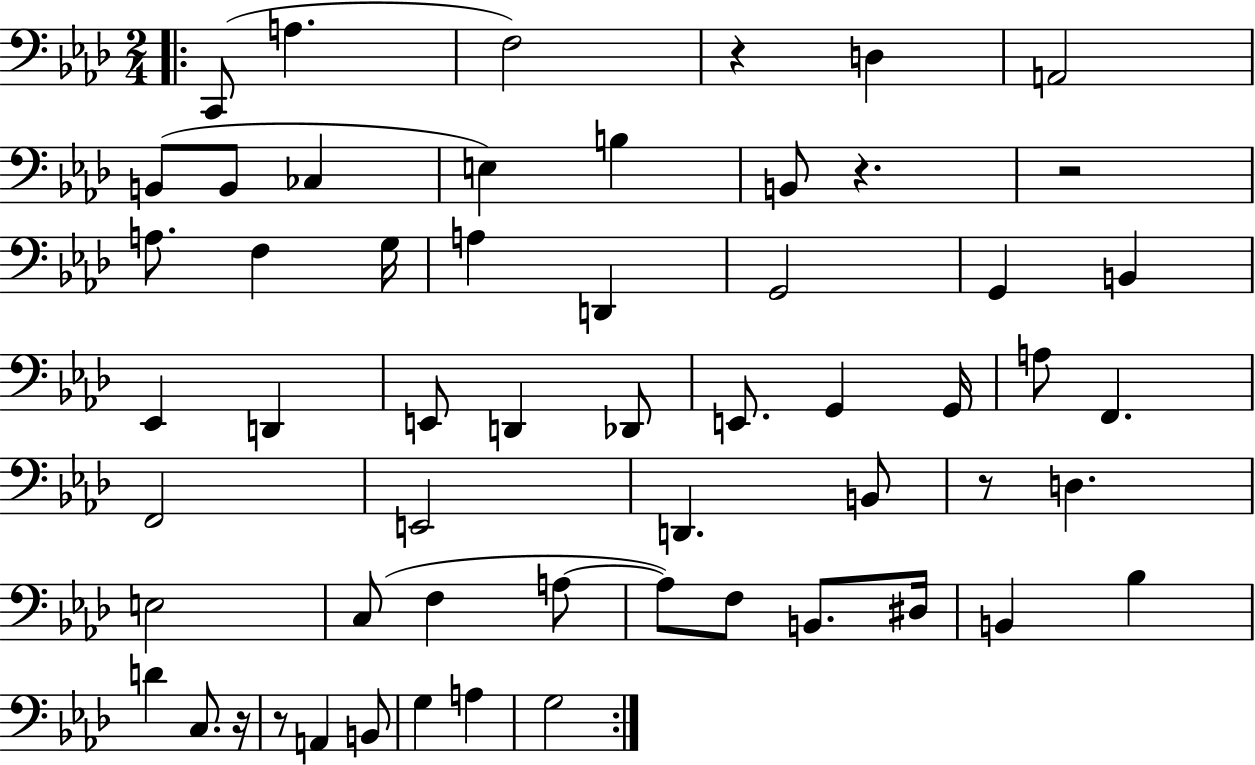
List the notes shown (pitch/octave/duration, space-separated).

C2/e A3/q. F3/h R/q D3/q A2/h B2/e B2/e Cb3/q E3/q B3/q B2/e R/q. R/h A3/e. F3/q G3/s A3/q D2/q G2/h G2/q B2/q Eb2/q D2/q E2/e D2/q Db2/e E2/e. G2/q G2/s A3/e F2/q. F2/h E2/h D2/q. B2/e R/e D3/q. E3/h C3/e F3/q A3/e A3/e F3/e B2/e. D#3/s B2/q Bb3/q D4/q C3/e. R/s R/e A2/q B2/e G3/q A3/q G3/h